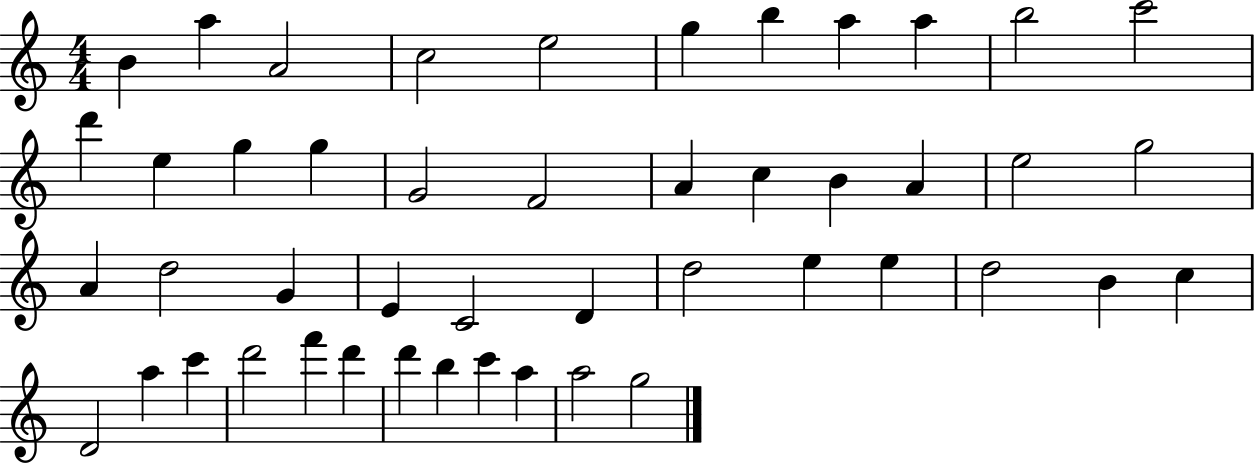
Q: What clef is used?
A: treble